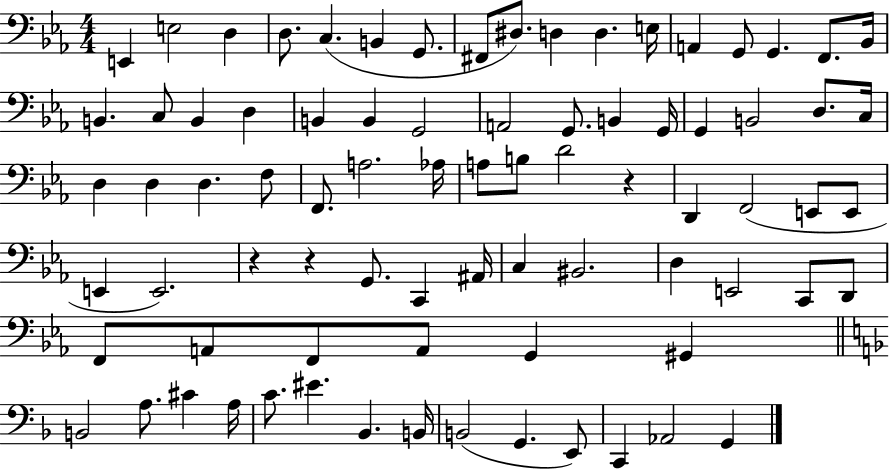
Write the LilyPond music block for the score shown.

{
  \clef bass
  \numericTimeSignature
  \time 4/4
  \key ees \major
  e,4 e2 d4 | d8. c4.( b,4 g,8. | fis,8 dis8.) d4 d4. e16 | a,4 g,8 g,4. f,8. bes,16 | \break b,4. c8 b,4 d4 | b,4 b,4 g,2 | a,2 g,8. b,4 g,16 | g,4 b,2 d8. c16 | \break d4 d4 d4. f8 | f,8. a2. aes16 | a8 b8 d'2 r4 | d,4 f,2( e,8 e,8 | \break e,4 e,2.) | r4 r4 g,8. c,4 ais,16 | c4 bis,2. | d4 e,2 c,8 d,8 | \break f,8 a,8 f,8 a,8 g,4 gis,4 | \bar "||" \break \key f \major b,2 a8. cis'4 a16 | c'8. eis'4. bes,4. b,16 | b,2( g,4. e,8) | c,4 aes,2 g,4 | \break \bar "|."
}